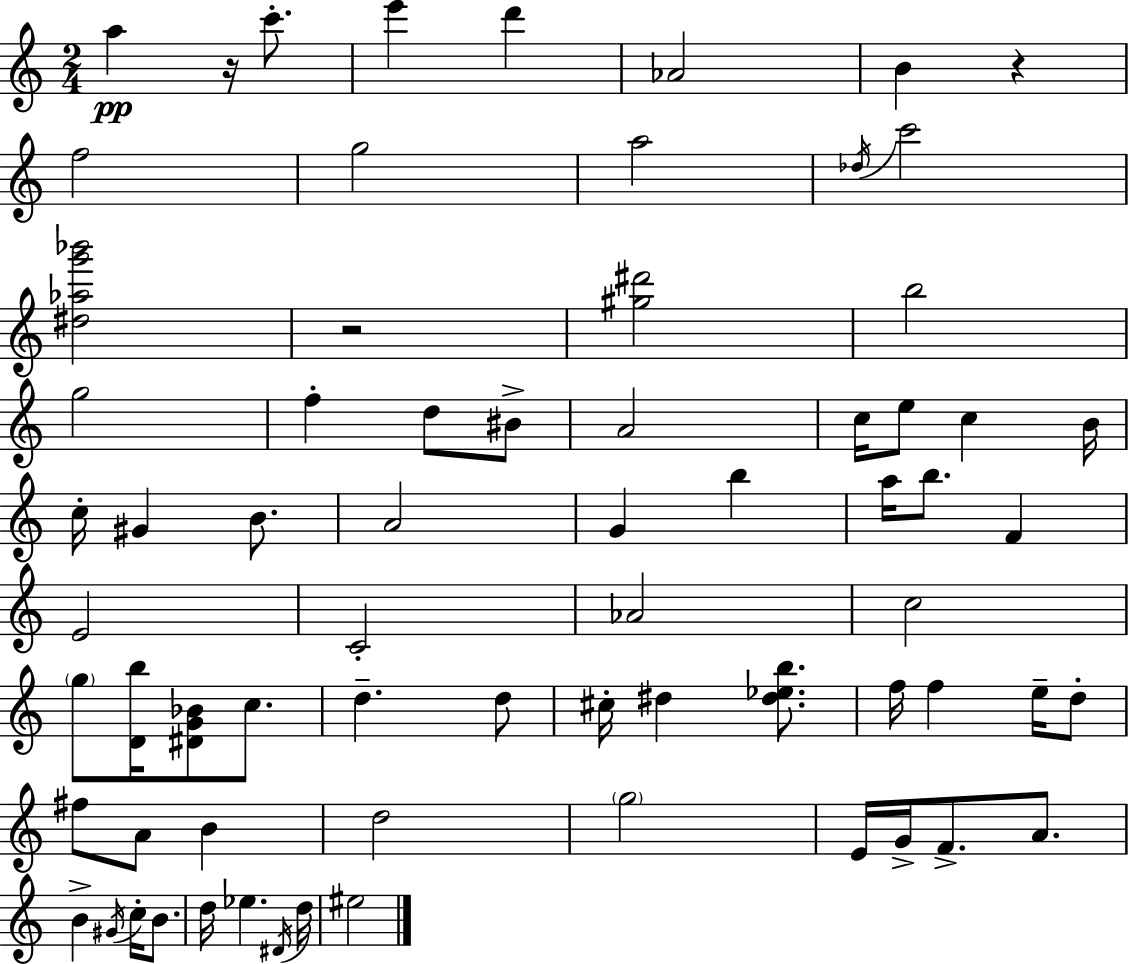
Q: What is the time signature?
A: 2/4